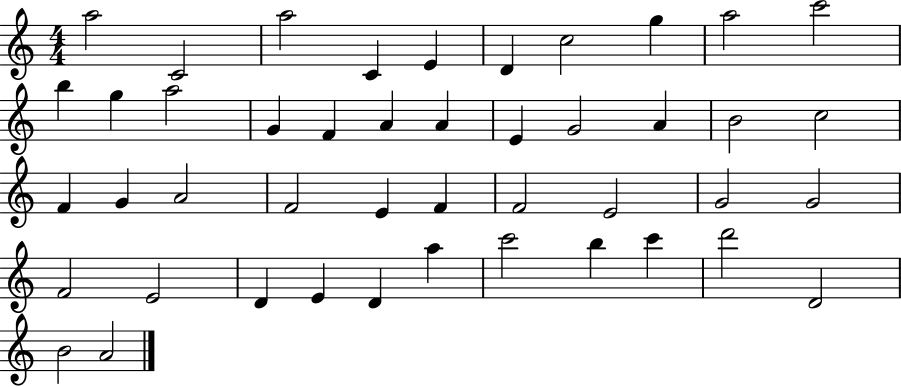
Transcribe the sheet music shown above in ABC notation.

X:1
T:
M:4/4
L:1/8
K:C
a4 C4 | a4 C2 E2 | D2 c4 g2 | a4 c'4 |
b2 g2 a4 | G2 F2 A2 A2 | E2 G4 A2 | B4 c4 |
F2 G2 A4 | F4 E2 F2 | F4 E4 | G4 G4 |
F4 E4 | D2 E2 D2 a2 | c'4 b2 c'2 | d'4 D4 |
B4 A4 |]